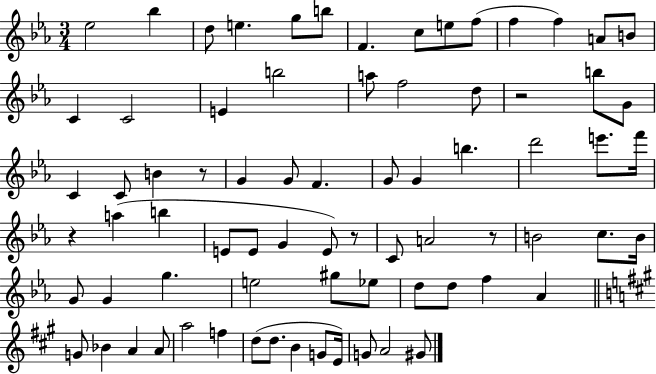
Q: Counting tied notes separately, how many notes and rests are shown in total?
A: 75